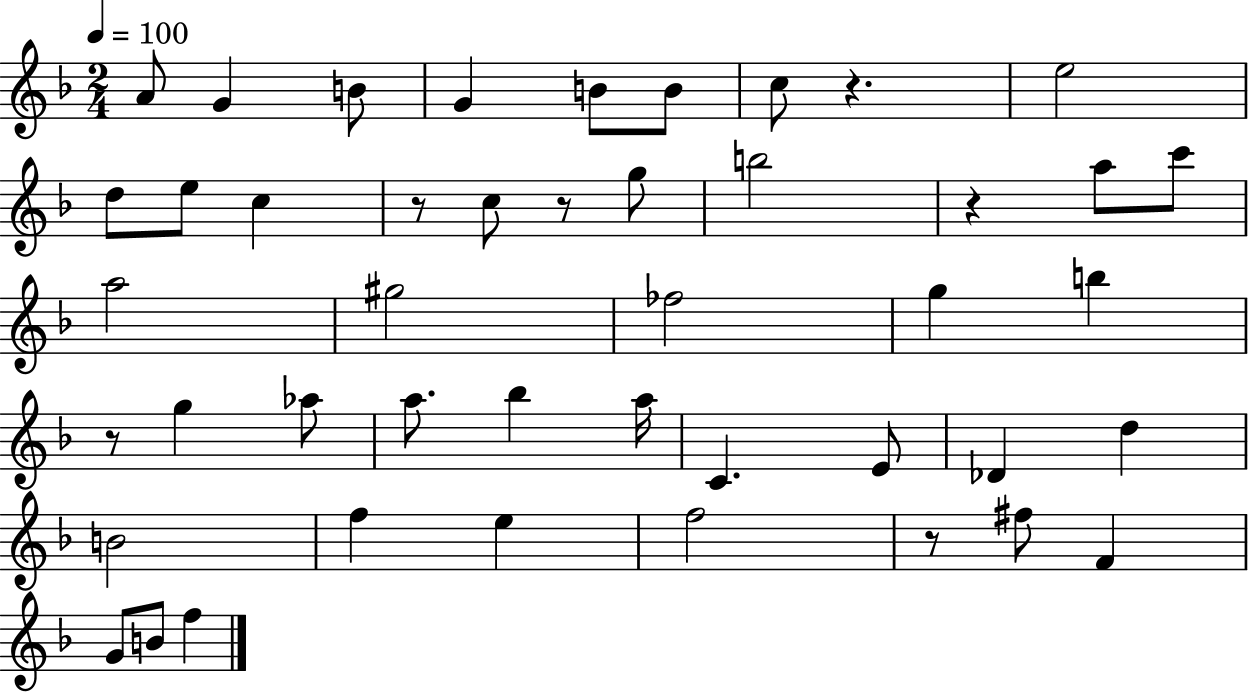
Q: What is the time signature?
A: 2/4